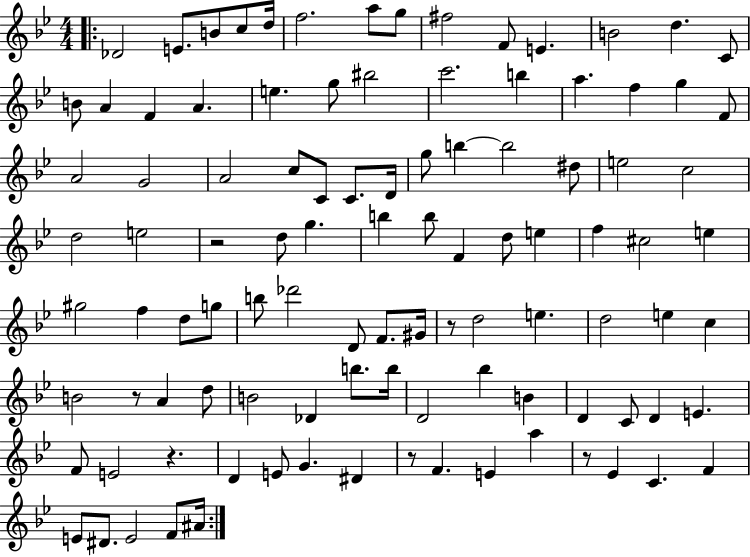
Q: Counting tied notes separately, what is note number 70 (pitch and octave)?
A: B4